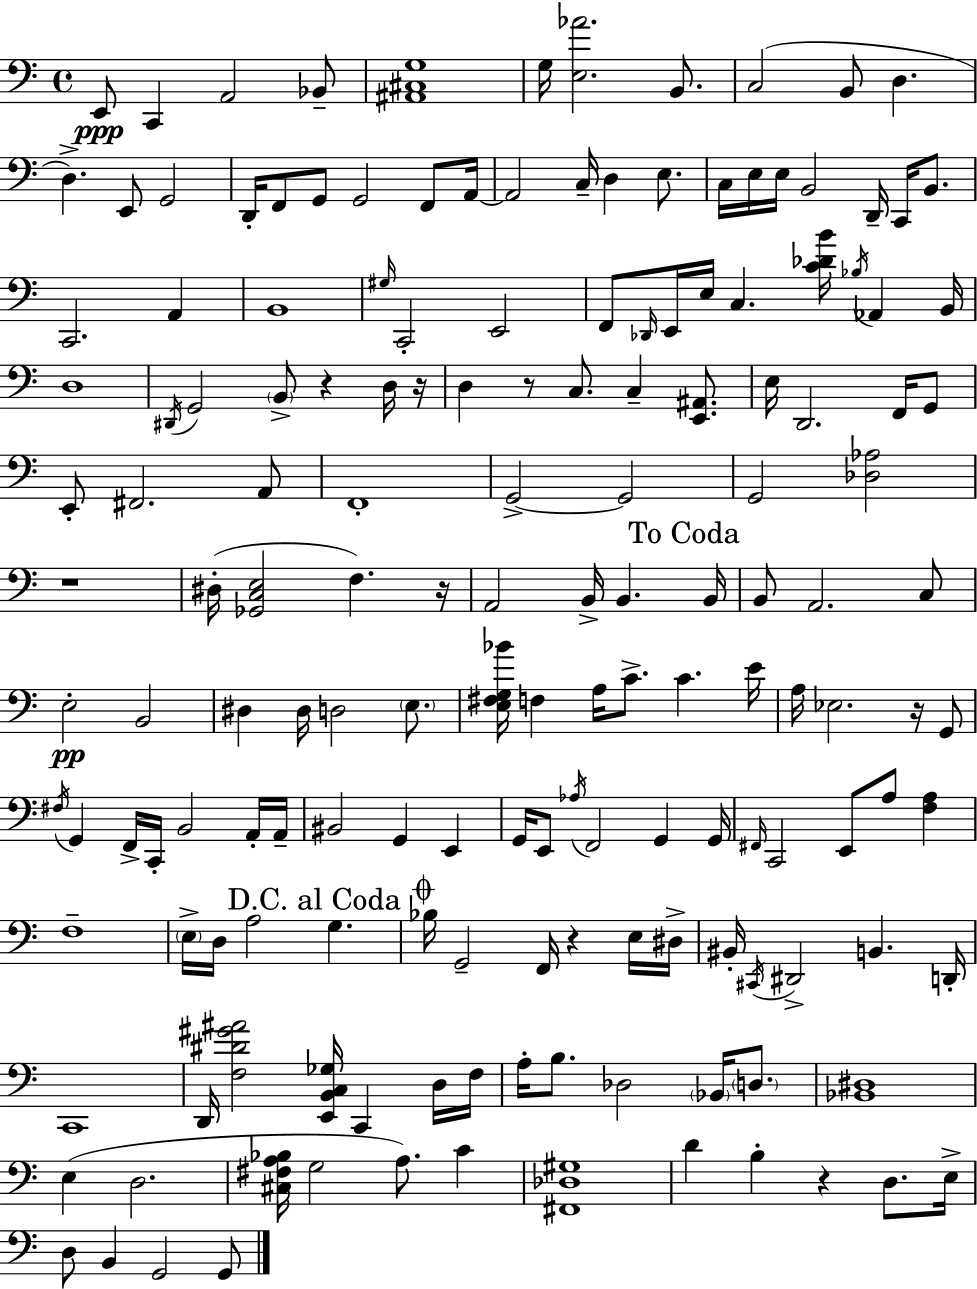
{
  \clef bass
  \time 4/4
  \defaultTimeSignature
  \key a \minor
  e,8\ppp c,4 a,2 bes,8-- | <ais, cis g>1 | g16 <e aes'>2. b,8. | c2( b,8 d4. | \break d4.->) e,8 g,2 | d,16-. f,8 g,8 g,2 f,8 a,16~ | a,2 c16-- d4 e8. | c16 e16 e16 b,2 d,16-- c,16 b,8. | \break c,2. a,4 | b,1 | \grace { gis16 } c,2-. e,2 | f,8 \grace { des,16 } e,16 e16 c4. <c' des' b'>16 \acciaccatura { bes16 } aes,4 b,16 | \break d1 | \acciaccatura { dis,16 } g,2 \parenthesize b,8-> r4 d16 r16 | d4 r8 c8. c4-- <e, ais,>8. | e16 d,2. f,16 g,8 | \break e,8-. fis,2. a,8 | f,1-. | g,2->~ g,2 | g,2 <des aes>2 | \break r1 | dis16-.( <ges, c e>2 f4.) r16 | a,2 b,16-> b,4. b,16 | \once \override Score.RehearsalMark.break-visibility = #begin-of-line-invisible \once \override Score.RehearsalMark.self-alignment-X = #RIGHT \mark "To Coda" b,8 a,2. c8 | \break e2-.\pp b,2 | dis4 dis16 d2 \parenthesize e8. | <e fis g bes'>16 f4 a16 c'8.-> c'4. e'16 | a16 ees2. r16 g,8 | \break \acciaccatura { fis16 } g,4 f,16-> c,16-. b,2 a,16-. a,16-- | bis,2 g,4 e,4 | g,16 e,8 \acciaccatura { aes16 } f,2 g,4 g,16 | \grace { fis,16 } c,2 e,8 a8 <f a>4 | \break f1-- | \parenthesize e16-> d16 a2 g4. | \once \override Score.RehearsalMark.break-visibility = #begin-of-line-invisible \once \override Score.RehearsalMark.self-alignment-X = #RIGHT \mark "D.C. al Coda" <>^\markup { \musicglyph "scripts.coda" } bes16 g,2-- f,16 r4 e16 dis16-> | bis,16-. \acciaccatura { cis,16 } dis,2-> b,4. d,16-. | \break c,1 | d,16 <f dis' gis' ais'>2 <e, b, c ges>16 c,4 d16 f16 | a16-. b8. des2 \parenthesize bes,16 \parenthesize d8. | <bes, dis>1 | \break e4( d2. | <cis fis a bes>16 g2 a8.) c'4 | <fis, des gis>1 | d'4 b4-. r4 d8. e16-> | \break d8 b,4 g,2 g,8 | \bar "|."
}